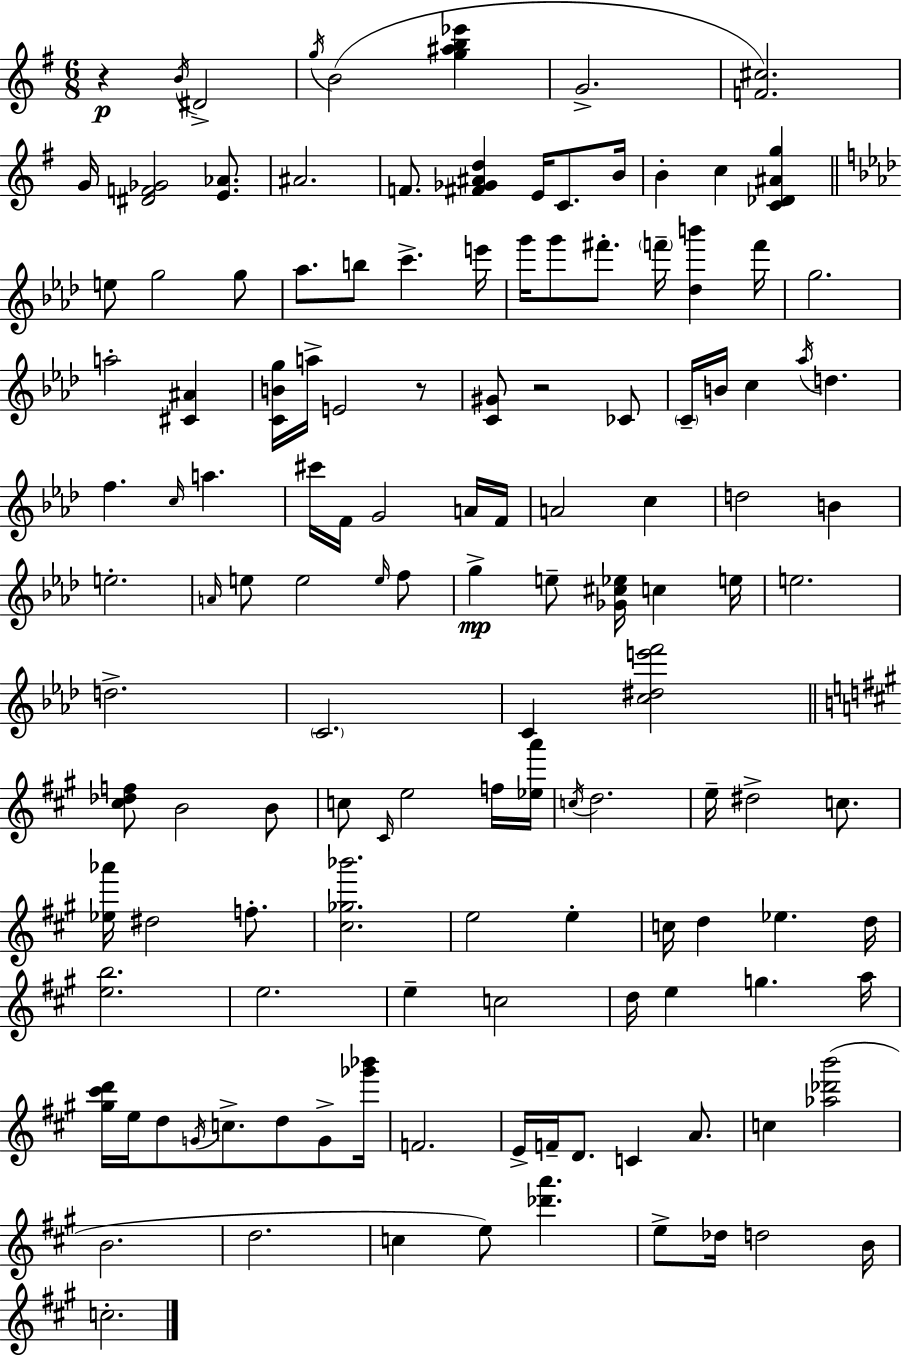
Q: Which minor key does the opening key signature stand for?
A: E minor